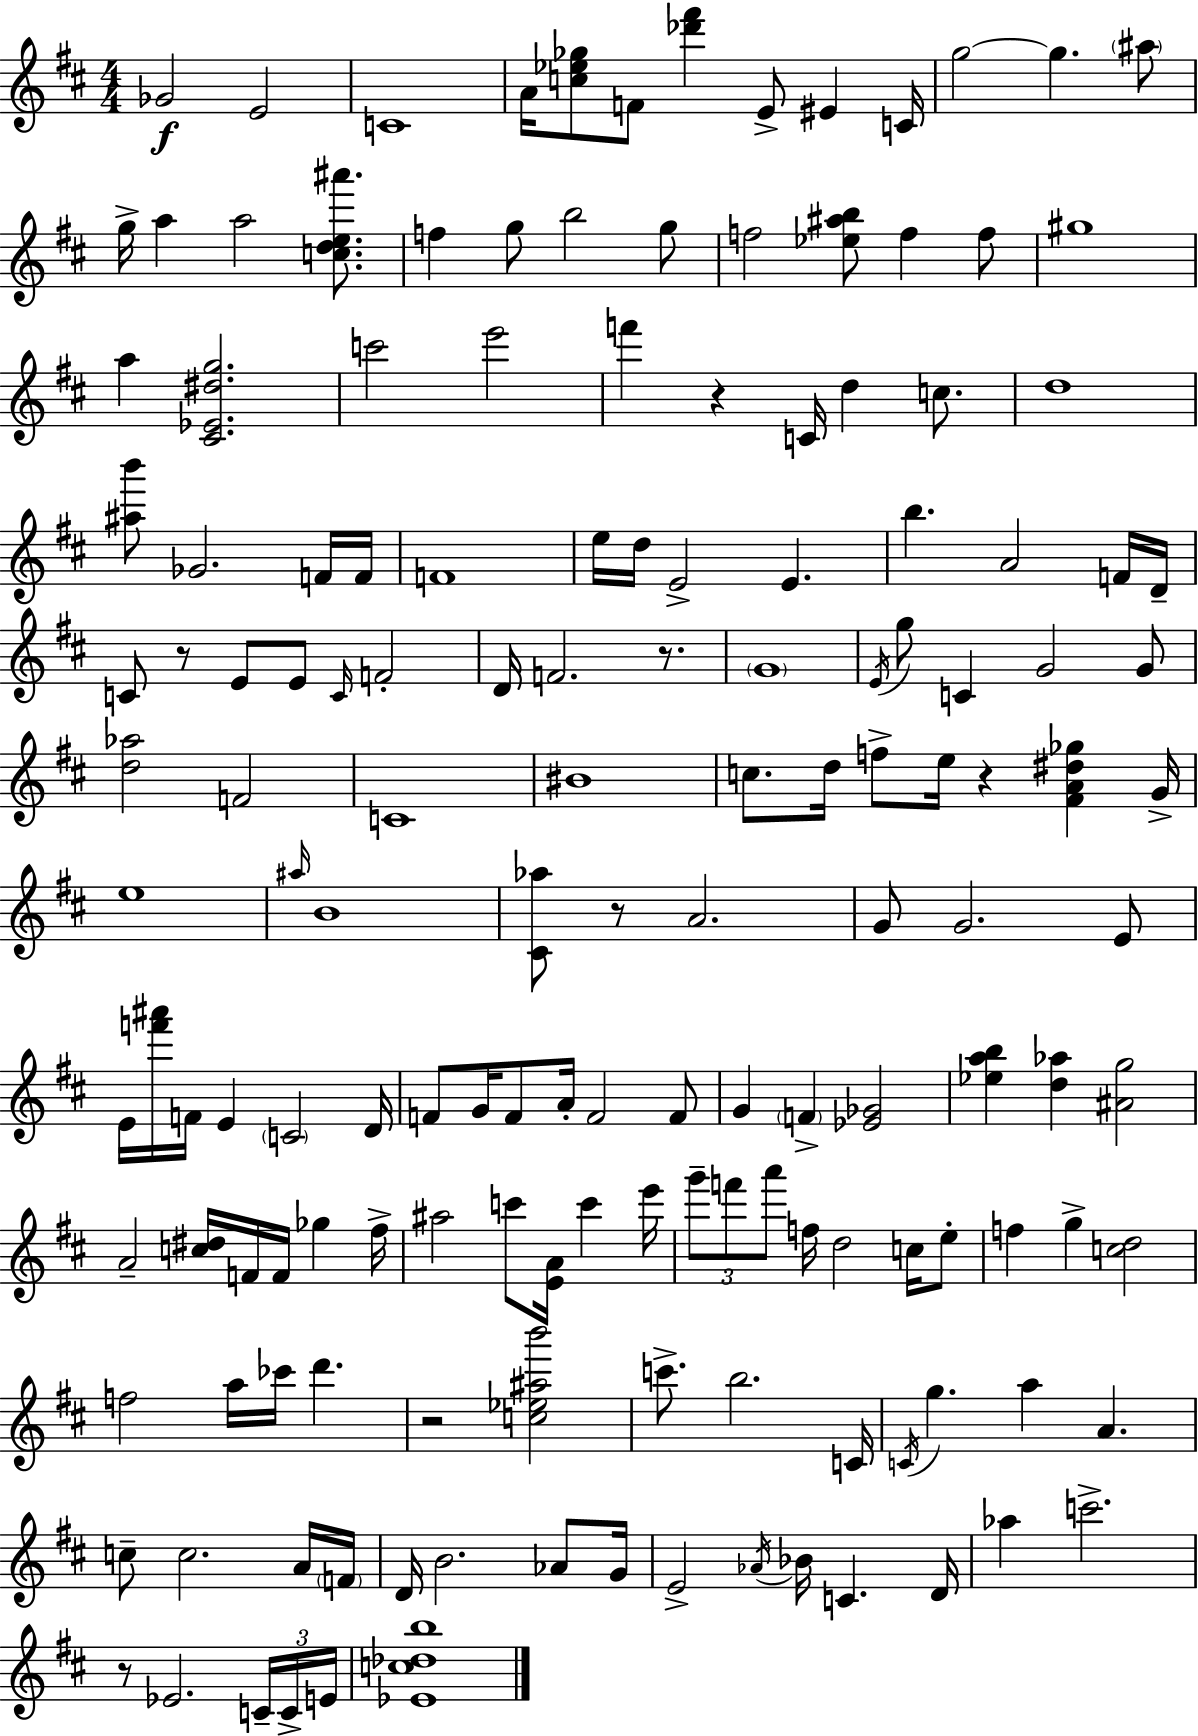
X:1
T:
M:4/4
L:1/8
K:D
!f!_G4 E4 | =C8 | A/2 [=c_e_g] =F [_d'^f']2 !accent!=E ^E2 =C/2 | g4- g3 ^a |
!accent!g/2 a2 a4 [=cde^a']3/2 | =f2 g b4 g | =f4 [_e^ab] =f2 =f | ^g8 |
a2 [C_E^dg]6 | =c'4 e'4 | =f'2 z2 =C/2 d2 =c3/2 | d8 |
[^ab'] _G6 =F/2 =F/2 | =F8 | e/2 d/2 !accent!E4 E3 | b3 A4 =F/2 !tenuto!D/2 |
=C z E E {=C/2} .=F4 | D/2 =F6 z3/2 | G8 | {/E/2} g =C2 G4 G |
[d_a]4 =F4 | =C8 | ^B8 | =c3/2 d/2 !accent!=f e/2 z2 [^FA^d_g]2 !accent!=G/2 |
e8 | {^a/2} B8 | [C_a] z =A6 | G G6 E |
E/2 [=f'^a']/2 =F/2 E2 =C4 D/2 | =F G/2 =F .A/2 =F4 =F | G2 !accent!=F2 [_E_G]4 | [_eab]2 [d_a]2 [^Ag]4 |
!tenuto!A4 [=c^d]/2 =F/2 =F/2 _g2 !accent!^f/2 | ^a4 =c' [E=A]/2 =c'2 e'/2 | (3!tenuto!g' =f' a' =f/2 d4 =c/2 .e | =f2 !accent!g2 [=cd]4 |
=f4 a/2 _c'/2 d'3 | z4 [=c_e^ab']4 | !accent!=c'3/2 b6 =C/2 | {/=C/2} g3 a2 A3 |
!tenuto!=c =c6 A/2 =F/2 | D/2 B6 _A G/2 | !accent!E4 {/_A/2} _B/2 =C3 D/2 | _a2 !accent!=c'6 |
z _E6 (3!tenuto!=C/2 !accent!=C/2 =E/2 | [_E=c_db]8 |]